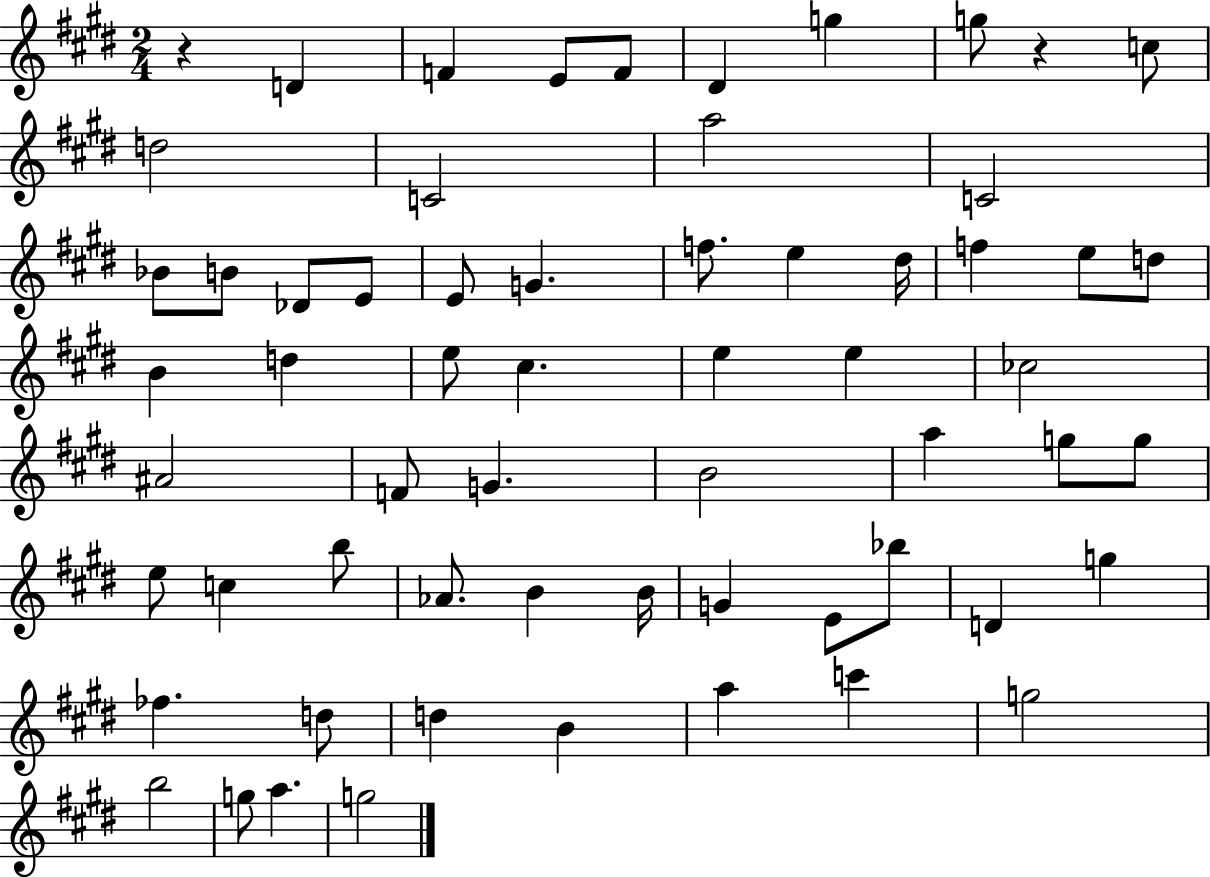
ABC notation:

X:1
T:
M:2/4
L:1/8
K:E
z2 =D2 | =F2 E =F | D2 =g2 | =g z2 =c |
=d4 | =C4 | a4 | =C4 |
_B =B _D E | E =G3 | =f3/2 e2 d/2 | =f2 e =d |
B2 =d2 | e c3 | e2 e2 | _c4 |
^A4 | =F =G3 | B4 | a2 =g =g |
e =c2 b | _A3/2 B2 B/2 | =G2 E _b | =D2 =g2 |
_f3 =d | =d2 B2 | a2 =c'2 | =g4 |
b4 | =g a3 | =g4 |]